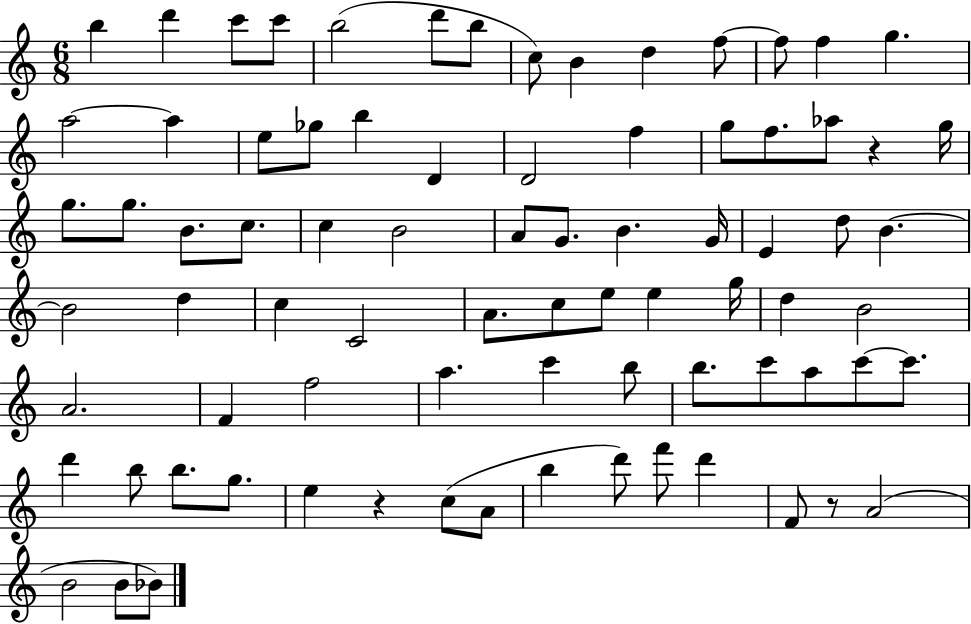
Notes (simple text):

B5/q D6/q C6/e C6/e B5/h D6/e B5/e C5/e B4/q D5/q F5/e F5/e F5/q G5/q. A5/h A5/q E5/e Gb5/e B5/q D4/q D4/h F5/q G5/e F5/e. Ab5/e R/q G5/s G5/e. G5/e. B4/e. C5/e. C5/q B4/h A4/e G4/e. B4/q. G4/s E4/q D5/e B4/q. B4/h D5/q C5/q C4/h A4/e. C5/e E5/e E5/q G5/s D5/q B4/h A4/h. F4/q F5/h A5/q. C6/q B5/e B5/e. C6/e A5/e C6/e C6/e. D6/q B5/e B5/e. G5/e. E5/q R/q C5/e A4/e B5/q D6/e F6/e D6/q F4/e R/e A4/h B4/h B4/e Bb4/e